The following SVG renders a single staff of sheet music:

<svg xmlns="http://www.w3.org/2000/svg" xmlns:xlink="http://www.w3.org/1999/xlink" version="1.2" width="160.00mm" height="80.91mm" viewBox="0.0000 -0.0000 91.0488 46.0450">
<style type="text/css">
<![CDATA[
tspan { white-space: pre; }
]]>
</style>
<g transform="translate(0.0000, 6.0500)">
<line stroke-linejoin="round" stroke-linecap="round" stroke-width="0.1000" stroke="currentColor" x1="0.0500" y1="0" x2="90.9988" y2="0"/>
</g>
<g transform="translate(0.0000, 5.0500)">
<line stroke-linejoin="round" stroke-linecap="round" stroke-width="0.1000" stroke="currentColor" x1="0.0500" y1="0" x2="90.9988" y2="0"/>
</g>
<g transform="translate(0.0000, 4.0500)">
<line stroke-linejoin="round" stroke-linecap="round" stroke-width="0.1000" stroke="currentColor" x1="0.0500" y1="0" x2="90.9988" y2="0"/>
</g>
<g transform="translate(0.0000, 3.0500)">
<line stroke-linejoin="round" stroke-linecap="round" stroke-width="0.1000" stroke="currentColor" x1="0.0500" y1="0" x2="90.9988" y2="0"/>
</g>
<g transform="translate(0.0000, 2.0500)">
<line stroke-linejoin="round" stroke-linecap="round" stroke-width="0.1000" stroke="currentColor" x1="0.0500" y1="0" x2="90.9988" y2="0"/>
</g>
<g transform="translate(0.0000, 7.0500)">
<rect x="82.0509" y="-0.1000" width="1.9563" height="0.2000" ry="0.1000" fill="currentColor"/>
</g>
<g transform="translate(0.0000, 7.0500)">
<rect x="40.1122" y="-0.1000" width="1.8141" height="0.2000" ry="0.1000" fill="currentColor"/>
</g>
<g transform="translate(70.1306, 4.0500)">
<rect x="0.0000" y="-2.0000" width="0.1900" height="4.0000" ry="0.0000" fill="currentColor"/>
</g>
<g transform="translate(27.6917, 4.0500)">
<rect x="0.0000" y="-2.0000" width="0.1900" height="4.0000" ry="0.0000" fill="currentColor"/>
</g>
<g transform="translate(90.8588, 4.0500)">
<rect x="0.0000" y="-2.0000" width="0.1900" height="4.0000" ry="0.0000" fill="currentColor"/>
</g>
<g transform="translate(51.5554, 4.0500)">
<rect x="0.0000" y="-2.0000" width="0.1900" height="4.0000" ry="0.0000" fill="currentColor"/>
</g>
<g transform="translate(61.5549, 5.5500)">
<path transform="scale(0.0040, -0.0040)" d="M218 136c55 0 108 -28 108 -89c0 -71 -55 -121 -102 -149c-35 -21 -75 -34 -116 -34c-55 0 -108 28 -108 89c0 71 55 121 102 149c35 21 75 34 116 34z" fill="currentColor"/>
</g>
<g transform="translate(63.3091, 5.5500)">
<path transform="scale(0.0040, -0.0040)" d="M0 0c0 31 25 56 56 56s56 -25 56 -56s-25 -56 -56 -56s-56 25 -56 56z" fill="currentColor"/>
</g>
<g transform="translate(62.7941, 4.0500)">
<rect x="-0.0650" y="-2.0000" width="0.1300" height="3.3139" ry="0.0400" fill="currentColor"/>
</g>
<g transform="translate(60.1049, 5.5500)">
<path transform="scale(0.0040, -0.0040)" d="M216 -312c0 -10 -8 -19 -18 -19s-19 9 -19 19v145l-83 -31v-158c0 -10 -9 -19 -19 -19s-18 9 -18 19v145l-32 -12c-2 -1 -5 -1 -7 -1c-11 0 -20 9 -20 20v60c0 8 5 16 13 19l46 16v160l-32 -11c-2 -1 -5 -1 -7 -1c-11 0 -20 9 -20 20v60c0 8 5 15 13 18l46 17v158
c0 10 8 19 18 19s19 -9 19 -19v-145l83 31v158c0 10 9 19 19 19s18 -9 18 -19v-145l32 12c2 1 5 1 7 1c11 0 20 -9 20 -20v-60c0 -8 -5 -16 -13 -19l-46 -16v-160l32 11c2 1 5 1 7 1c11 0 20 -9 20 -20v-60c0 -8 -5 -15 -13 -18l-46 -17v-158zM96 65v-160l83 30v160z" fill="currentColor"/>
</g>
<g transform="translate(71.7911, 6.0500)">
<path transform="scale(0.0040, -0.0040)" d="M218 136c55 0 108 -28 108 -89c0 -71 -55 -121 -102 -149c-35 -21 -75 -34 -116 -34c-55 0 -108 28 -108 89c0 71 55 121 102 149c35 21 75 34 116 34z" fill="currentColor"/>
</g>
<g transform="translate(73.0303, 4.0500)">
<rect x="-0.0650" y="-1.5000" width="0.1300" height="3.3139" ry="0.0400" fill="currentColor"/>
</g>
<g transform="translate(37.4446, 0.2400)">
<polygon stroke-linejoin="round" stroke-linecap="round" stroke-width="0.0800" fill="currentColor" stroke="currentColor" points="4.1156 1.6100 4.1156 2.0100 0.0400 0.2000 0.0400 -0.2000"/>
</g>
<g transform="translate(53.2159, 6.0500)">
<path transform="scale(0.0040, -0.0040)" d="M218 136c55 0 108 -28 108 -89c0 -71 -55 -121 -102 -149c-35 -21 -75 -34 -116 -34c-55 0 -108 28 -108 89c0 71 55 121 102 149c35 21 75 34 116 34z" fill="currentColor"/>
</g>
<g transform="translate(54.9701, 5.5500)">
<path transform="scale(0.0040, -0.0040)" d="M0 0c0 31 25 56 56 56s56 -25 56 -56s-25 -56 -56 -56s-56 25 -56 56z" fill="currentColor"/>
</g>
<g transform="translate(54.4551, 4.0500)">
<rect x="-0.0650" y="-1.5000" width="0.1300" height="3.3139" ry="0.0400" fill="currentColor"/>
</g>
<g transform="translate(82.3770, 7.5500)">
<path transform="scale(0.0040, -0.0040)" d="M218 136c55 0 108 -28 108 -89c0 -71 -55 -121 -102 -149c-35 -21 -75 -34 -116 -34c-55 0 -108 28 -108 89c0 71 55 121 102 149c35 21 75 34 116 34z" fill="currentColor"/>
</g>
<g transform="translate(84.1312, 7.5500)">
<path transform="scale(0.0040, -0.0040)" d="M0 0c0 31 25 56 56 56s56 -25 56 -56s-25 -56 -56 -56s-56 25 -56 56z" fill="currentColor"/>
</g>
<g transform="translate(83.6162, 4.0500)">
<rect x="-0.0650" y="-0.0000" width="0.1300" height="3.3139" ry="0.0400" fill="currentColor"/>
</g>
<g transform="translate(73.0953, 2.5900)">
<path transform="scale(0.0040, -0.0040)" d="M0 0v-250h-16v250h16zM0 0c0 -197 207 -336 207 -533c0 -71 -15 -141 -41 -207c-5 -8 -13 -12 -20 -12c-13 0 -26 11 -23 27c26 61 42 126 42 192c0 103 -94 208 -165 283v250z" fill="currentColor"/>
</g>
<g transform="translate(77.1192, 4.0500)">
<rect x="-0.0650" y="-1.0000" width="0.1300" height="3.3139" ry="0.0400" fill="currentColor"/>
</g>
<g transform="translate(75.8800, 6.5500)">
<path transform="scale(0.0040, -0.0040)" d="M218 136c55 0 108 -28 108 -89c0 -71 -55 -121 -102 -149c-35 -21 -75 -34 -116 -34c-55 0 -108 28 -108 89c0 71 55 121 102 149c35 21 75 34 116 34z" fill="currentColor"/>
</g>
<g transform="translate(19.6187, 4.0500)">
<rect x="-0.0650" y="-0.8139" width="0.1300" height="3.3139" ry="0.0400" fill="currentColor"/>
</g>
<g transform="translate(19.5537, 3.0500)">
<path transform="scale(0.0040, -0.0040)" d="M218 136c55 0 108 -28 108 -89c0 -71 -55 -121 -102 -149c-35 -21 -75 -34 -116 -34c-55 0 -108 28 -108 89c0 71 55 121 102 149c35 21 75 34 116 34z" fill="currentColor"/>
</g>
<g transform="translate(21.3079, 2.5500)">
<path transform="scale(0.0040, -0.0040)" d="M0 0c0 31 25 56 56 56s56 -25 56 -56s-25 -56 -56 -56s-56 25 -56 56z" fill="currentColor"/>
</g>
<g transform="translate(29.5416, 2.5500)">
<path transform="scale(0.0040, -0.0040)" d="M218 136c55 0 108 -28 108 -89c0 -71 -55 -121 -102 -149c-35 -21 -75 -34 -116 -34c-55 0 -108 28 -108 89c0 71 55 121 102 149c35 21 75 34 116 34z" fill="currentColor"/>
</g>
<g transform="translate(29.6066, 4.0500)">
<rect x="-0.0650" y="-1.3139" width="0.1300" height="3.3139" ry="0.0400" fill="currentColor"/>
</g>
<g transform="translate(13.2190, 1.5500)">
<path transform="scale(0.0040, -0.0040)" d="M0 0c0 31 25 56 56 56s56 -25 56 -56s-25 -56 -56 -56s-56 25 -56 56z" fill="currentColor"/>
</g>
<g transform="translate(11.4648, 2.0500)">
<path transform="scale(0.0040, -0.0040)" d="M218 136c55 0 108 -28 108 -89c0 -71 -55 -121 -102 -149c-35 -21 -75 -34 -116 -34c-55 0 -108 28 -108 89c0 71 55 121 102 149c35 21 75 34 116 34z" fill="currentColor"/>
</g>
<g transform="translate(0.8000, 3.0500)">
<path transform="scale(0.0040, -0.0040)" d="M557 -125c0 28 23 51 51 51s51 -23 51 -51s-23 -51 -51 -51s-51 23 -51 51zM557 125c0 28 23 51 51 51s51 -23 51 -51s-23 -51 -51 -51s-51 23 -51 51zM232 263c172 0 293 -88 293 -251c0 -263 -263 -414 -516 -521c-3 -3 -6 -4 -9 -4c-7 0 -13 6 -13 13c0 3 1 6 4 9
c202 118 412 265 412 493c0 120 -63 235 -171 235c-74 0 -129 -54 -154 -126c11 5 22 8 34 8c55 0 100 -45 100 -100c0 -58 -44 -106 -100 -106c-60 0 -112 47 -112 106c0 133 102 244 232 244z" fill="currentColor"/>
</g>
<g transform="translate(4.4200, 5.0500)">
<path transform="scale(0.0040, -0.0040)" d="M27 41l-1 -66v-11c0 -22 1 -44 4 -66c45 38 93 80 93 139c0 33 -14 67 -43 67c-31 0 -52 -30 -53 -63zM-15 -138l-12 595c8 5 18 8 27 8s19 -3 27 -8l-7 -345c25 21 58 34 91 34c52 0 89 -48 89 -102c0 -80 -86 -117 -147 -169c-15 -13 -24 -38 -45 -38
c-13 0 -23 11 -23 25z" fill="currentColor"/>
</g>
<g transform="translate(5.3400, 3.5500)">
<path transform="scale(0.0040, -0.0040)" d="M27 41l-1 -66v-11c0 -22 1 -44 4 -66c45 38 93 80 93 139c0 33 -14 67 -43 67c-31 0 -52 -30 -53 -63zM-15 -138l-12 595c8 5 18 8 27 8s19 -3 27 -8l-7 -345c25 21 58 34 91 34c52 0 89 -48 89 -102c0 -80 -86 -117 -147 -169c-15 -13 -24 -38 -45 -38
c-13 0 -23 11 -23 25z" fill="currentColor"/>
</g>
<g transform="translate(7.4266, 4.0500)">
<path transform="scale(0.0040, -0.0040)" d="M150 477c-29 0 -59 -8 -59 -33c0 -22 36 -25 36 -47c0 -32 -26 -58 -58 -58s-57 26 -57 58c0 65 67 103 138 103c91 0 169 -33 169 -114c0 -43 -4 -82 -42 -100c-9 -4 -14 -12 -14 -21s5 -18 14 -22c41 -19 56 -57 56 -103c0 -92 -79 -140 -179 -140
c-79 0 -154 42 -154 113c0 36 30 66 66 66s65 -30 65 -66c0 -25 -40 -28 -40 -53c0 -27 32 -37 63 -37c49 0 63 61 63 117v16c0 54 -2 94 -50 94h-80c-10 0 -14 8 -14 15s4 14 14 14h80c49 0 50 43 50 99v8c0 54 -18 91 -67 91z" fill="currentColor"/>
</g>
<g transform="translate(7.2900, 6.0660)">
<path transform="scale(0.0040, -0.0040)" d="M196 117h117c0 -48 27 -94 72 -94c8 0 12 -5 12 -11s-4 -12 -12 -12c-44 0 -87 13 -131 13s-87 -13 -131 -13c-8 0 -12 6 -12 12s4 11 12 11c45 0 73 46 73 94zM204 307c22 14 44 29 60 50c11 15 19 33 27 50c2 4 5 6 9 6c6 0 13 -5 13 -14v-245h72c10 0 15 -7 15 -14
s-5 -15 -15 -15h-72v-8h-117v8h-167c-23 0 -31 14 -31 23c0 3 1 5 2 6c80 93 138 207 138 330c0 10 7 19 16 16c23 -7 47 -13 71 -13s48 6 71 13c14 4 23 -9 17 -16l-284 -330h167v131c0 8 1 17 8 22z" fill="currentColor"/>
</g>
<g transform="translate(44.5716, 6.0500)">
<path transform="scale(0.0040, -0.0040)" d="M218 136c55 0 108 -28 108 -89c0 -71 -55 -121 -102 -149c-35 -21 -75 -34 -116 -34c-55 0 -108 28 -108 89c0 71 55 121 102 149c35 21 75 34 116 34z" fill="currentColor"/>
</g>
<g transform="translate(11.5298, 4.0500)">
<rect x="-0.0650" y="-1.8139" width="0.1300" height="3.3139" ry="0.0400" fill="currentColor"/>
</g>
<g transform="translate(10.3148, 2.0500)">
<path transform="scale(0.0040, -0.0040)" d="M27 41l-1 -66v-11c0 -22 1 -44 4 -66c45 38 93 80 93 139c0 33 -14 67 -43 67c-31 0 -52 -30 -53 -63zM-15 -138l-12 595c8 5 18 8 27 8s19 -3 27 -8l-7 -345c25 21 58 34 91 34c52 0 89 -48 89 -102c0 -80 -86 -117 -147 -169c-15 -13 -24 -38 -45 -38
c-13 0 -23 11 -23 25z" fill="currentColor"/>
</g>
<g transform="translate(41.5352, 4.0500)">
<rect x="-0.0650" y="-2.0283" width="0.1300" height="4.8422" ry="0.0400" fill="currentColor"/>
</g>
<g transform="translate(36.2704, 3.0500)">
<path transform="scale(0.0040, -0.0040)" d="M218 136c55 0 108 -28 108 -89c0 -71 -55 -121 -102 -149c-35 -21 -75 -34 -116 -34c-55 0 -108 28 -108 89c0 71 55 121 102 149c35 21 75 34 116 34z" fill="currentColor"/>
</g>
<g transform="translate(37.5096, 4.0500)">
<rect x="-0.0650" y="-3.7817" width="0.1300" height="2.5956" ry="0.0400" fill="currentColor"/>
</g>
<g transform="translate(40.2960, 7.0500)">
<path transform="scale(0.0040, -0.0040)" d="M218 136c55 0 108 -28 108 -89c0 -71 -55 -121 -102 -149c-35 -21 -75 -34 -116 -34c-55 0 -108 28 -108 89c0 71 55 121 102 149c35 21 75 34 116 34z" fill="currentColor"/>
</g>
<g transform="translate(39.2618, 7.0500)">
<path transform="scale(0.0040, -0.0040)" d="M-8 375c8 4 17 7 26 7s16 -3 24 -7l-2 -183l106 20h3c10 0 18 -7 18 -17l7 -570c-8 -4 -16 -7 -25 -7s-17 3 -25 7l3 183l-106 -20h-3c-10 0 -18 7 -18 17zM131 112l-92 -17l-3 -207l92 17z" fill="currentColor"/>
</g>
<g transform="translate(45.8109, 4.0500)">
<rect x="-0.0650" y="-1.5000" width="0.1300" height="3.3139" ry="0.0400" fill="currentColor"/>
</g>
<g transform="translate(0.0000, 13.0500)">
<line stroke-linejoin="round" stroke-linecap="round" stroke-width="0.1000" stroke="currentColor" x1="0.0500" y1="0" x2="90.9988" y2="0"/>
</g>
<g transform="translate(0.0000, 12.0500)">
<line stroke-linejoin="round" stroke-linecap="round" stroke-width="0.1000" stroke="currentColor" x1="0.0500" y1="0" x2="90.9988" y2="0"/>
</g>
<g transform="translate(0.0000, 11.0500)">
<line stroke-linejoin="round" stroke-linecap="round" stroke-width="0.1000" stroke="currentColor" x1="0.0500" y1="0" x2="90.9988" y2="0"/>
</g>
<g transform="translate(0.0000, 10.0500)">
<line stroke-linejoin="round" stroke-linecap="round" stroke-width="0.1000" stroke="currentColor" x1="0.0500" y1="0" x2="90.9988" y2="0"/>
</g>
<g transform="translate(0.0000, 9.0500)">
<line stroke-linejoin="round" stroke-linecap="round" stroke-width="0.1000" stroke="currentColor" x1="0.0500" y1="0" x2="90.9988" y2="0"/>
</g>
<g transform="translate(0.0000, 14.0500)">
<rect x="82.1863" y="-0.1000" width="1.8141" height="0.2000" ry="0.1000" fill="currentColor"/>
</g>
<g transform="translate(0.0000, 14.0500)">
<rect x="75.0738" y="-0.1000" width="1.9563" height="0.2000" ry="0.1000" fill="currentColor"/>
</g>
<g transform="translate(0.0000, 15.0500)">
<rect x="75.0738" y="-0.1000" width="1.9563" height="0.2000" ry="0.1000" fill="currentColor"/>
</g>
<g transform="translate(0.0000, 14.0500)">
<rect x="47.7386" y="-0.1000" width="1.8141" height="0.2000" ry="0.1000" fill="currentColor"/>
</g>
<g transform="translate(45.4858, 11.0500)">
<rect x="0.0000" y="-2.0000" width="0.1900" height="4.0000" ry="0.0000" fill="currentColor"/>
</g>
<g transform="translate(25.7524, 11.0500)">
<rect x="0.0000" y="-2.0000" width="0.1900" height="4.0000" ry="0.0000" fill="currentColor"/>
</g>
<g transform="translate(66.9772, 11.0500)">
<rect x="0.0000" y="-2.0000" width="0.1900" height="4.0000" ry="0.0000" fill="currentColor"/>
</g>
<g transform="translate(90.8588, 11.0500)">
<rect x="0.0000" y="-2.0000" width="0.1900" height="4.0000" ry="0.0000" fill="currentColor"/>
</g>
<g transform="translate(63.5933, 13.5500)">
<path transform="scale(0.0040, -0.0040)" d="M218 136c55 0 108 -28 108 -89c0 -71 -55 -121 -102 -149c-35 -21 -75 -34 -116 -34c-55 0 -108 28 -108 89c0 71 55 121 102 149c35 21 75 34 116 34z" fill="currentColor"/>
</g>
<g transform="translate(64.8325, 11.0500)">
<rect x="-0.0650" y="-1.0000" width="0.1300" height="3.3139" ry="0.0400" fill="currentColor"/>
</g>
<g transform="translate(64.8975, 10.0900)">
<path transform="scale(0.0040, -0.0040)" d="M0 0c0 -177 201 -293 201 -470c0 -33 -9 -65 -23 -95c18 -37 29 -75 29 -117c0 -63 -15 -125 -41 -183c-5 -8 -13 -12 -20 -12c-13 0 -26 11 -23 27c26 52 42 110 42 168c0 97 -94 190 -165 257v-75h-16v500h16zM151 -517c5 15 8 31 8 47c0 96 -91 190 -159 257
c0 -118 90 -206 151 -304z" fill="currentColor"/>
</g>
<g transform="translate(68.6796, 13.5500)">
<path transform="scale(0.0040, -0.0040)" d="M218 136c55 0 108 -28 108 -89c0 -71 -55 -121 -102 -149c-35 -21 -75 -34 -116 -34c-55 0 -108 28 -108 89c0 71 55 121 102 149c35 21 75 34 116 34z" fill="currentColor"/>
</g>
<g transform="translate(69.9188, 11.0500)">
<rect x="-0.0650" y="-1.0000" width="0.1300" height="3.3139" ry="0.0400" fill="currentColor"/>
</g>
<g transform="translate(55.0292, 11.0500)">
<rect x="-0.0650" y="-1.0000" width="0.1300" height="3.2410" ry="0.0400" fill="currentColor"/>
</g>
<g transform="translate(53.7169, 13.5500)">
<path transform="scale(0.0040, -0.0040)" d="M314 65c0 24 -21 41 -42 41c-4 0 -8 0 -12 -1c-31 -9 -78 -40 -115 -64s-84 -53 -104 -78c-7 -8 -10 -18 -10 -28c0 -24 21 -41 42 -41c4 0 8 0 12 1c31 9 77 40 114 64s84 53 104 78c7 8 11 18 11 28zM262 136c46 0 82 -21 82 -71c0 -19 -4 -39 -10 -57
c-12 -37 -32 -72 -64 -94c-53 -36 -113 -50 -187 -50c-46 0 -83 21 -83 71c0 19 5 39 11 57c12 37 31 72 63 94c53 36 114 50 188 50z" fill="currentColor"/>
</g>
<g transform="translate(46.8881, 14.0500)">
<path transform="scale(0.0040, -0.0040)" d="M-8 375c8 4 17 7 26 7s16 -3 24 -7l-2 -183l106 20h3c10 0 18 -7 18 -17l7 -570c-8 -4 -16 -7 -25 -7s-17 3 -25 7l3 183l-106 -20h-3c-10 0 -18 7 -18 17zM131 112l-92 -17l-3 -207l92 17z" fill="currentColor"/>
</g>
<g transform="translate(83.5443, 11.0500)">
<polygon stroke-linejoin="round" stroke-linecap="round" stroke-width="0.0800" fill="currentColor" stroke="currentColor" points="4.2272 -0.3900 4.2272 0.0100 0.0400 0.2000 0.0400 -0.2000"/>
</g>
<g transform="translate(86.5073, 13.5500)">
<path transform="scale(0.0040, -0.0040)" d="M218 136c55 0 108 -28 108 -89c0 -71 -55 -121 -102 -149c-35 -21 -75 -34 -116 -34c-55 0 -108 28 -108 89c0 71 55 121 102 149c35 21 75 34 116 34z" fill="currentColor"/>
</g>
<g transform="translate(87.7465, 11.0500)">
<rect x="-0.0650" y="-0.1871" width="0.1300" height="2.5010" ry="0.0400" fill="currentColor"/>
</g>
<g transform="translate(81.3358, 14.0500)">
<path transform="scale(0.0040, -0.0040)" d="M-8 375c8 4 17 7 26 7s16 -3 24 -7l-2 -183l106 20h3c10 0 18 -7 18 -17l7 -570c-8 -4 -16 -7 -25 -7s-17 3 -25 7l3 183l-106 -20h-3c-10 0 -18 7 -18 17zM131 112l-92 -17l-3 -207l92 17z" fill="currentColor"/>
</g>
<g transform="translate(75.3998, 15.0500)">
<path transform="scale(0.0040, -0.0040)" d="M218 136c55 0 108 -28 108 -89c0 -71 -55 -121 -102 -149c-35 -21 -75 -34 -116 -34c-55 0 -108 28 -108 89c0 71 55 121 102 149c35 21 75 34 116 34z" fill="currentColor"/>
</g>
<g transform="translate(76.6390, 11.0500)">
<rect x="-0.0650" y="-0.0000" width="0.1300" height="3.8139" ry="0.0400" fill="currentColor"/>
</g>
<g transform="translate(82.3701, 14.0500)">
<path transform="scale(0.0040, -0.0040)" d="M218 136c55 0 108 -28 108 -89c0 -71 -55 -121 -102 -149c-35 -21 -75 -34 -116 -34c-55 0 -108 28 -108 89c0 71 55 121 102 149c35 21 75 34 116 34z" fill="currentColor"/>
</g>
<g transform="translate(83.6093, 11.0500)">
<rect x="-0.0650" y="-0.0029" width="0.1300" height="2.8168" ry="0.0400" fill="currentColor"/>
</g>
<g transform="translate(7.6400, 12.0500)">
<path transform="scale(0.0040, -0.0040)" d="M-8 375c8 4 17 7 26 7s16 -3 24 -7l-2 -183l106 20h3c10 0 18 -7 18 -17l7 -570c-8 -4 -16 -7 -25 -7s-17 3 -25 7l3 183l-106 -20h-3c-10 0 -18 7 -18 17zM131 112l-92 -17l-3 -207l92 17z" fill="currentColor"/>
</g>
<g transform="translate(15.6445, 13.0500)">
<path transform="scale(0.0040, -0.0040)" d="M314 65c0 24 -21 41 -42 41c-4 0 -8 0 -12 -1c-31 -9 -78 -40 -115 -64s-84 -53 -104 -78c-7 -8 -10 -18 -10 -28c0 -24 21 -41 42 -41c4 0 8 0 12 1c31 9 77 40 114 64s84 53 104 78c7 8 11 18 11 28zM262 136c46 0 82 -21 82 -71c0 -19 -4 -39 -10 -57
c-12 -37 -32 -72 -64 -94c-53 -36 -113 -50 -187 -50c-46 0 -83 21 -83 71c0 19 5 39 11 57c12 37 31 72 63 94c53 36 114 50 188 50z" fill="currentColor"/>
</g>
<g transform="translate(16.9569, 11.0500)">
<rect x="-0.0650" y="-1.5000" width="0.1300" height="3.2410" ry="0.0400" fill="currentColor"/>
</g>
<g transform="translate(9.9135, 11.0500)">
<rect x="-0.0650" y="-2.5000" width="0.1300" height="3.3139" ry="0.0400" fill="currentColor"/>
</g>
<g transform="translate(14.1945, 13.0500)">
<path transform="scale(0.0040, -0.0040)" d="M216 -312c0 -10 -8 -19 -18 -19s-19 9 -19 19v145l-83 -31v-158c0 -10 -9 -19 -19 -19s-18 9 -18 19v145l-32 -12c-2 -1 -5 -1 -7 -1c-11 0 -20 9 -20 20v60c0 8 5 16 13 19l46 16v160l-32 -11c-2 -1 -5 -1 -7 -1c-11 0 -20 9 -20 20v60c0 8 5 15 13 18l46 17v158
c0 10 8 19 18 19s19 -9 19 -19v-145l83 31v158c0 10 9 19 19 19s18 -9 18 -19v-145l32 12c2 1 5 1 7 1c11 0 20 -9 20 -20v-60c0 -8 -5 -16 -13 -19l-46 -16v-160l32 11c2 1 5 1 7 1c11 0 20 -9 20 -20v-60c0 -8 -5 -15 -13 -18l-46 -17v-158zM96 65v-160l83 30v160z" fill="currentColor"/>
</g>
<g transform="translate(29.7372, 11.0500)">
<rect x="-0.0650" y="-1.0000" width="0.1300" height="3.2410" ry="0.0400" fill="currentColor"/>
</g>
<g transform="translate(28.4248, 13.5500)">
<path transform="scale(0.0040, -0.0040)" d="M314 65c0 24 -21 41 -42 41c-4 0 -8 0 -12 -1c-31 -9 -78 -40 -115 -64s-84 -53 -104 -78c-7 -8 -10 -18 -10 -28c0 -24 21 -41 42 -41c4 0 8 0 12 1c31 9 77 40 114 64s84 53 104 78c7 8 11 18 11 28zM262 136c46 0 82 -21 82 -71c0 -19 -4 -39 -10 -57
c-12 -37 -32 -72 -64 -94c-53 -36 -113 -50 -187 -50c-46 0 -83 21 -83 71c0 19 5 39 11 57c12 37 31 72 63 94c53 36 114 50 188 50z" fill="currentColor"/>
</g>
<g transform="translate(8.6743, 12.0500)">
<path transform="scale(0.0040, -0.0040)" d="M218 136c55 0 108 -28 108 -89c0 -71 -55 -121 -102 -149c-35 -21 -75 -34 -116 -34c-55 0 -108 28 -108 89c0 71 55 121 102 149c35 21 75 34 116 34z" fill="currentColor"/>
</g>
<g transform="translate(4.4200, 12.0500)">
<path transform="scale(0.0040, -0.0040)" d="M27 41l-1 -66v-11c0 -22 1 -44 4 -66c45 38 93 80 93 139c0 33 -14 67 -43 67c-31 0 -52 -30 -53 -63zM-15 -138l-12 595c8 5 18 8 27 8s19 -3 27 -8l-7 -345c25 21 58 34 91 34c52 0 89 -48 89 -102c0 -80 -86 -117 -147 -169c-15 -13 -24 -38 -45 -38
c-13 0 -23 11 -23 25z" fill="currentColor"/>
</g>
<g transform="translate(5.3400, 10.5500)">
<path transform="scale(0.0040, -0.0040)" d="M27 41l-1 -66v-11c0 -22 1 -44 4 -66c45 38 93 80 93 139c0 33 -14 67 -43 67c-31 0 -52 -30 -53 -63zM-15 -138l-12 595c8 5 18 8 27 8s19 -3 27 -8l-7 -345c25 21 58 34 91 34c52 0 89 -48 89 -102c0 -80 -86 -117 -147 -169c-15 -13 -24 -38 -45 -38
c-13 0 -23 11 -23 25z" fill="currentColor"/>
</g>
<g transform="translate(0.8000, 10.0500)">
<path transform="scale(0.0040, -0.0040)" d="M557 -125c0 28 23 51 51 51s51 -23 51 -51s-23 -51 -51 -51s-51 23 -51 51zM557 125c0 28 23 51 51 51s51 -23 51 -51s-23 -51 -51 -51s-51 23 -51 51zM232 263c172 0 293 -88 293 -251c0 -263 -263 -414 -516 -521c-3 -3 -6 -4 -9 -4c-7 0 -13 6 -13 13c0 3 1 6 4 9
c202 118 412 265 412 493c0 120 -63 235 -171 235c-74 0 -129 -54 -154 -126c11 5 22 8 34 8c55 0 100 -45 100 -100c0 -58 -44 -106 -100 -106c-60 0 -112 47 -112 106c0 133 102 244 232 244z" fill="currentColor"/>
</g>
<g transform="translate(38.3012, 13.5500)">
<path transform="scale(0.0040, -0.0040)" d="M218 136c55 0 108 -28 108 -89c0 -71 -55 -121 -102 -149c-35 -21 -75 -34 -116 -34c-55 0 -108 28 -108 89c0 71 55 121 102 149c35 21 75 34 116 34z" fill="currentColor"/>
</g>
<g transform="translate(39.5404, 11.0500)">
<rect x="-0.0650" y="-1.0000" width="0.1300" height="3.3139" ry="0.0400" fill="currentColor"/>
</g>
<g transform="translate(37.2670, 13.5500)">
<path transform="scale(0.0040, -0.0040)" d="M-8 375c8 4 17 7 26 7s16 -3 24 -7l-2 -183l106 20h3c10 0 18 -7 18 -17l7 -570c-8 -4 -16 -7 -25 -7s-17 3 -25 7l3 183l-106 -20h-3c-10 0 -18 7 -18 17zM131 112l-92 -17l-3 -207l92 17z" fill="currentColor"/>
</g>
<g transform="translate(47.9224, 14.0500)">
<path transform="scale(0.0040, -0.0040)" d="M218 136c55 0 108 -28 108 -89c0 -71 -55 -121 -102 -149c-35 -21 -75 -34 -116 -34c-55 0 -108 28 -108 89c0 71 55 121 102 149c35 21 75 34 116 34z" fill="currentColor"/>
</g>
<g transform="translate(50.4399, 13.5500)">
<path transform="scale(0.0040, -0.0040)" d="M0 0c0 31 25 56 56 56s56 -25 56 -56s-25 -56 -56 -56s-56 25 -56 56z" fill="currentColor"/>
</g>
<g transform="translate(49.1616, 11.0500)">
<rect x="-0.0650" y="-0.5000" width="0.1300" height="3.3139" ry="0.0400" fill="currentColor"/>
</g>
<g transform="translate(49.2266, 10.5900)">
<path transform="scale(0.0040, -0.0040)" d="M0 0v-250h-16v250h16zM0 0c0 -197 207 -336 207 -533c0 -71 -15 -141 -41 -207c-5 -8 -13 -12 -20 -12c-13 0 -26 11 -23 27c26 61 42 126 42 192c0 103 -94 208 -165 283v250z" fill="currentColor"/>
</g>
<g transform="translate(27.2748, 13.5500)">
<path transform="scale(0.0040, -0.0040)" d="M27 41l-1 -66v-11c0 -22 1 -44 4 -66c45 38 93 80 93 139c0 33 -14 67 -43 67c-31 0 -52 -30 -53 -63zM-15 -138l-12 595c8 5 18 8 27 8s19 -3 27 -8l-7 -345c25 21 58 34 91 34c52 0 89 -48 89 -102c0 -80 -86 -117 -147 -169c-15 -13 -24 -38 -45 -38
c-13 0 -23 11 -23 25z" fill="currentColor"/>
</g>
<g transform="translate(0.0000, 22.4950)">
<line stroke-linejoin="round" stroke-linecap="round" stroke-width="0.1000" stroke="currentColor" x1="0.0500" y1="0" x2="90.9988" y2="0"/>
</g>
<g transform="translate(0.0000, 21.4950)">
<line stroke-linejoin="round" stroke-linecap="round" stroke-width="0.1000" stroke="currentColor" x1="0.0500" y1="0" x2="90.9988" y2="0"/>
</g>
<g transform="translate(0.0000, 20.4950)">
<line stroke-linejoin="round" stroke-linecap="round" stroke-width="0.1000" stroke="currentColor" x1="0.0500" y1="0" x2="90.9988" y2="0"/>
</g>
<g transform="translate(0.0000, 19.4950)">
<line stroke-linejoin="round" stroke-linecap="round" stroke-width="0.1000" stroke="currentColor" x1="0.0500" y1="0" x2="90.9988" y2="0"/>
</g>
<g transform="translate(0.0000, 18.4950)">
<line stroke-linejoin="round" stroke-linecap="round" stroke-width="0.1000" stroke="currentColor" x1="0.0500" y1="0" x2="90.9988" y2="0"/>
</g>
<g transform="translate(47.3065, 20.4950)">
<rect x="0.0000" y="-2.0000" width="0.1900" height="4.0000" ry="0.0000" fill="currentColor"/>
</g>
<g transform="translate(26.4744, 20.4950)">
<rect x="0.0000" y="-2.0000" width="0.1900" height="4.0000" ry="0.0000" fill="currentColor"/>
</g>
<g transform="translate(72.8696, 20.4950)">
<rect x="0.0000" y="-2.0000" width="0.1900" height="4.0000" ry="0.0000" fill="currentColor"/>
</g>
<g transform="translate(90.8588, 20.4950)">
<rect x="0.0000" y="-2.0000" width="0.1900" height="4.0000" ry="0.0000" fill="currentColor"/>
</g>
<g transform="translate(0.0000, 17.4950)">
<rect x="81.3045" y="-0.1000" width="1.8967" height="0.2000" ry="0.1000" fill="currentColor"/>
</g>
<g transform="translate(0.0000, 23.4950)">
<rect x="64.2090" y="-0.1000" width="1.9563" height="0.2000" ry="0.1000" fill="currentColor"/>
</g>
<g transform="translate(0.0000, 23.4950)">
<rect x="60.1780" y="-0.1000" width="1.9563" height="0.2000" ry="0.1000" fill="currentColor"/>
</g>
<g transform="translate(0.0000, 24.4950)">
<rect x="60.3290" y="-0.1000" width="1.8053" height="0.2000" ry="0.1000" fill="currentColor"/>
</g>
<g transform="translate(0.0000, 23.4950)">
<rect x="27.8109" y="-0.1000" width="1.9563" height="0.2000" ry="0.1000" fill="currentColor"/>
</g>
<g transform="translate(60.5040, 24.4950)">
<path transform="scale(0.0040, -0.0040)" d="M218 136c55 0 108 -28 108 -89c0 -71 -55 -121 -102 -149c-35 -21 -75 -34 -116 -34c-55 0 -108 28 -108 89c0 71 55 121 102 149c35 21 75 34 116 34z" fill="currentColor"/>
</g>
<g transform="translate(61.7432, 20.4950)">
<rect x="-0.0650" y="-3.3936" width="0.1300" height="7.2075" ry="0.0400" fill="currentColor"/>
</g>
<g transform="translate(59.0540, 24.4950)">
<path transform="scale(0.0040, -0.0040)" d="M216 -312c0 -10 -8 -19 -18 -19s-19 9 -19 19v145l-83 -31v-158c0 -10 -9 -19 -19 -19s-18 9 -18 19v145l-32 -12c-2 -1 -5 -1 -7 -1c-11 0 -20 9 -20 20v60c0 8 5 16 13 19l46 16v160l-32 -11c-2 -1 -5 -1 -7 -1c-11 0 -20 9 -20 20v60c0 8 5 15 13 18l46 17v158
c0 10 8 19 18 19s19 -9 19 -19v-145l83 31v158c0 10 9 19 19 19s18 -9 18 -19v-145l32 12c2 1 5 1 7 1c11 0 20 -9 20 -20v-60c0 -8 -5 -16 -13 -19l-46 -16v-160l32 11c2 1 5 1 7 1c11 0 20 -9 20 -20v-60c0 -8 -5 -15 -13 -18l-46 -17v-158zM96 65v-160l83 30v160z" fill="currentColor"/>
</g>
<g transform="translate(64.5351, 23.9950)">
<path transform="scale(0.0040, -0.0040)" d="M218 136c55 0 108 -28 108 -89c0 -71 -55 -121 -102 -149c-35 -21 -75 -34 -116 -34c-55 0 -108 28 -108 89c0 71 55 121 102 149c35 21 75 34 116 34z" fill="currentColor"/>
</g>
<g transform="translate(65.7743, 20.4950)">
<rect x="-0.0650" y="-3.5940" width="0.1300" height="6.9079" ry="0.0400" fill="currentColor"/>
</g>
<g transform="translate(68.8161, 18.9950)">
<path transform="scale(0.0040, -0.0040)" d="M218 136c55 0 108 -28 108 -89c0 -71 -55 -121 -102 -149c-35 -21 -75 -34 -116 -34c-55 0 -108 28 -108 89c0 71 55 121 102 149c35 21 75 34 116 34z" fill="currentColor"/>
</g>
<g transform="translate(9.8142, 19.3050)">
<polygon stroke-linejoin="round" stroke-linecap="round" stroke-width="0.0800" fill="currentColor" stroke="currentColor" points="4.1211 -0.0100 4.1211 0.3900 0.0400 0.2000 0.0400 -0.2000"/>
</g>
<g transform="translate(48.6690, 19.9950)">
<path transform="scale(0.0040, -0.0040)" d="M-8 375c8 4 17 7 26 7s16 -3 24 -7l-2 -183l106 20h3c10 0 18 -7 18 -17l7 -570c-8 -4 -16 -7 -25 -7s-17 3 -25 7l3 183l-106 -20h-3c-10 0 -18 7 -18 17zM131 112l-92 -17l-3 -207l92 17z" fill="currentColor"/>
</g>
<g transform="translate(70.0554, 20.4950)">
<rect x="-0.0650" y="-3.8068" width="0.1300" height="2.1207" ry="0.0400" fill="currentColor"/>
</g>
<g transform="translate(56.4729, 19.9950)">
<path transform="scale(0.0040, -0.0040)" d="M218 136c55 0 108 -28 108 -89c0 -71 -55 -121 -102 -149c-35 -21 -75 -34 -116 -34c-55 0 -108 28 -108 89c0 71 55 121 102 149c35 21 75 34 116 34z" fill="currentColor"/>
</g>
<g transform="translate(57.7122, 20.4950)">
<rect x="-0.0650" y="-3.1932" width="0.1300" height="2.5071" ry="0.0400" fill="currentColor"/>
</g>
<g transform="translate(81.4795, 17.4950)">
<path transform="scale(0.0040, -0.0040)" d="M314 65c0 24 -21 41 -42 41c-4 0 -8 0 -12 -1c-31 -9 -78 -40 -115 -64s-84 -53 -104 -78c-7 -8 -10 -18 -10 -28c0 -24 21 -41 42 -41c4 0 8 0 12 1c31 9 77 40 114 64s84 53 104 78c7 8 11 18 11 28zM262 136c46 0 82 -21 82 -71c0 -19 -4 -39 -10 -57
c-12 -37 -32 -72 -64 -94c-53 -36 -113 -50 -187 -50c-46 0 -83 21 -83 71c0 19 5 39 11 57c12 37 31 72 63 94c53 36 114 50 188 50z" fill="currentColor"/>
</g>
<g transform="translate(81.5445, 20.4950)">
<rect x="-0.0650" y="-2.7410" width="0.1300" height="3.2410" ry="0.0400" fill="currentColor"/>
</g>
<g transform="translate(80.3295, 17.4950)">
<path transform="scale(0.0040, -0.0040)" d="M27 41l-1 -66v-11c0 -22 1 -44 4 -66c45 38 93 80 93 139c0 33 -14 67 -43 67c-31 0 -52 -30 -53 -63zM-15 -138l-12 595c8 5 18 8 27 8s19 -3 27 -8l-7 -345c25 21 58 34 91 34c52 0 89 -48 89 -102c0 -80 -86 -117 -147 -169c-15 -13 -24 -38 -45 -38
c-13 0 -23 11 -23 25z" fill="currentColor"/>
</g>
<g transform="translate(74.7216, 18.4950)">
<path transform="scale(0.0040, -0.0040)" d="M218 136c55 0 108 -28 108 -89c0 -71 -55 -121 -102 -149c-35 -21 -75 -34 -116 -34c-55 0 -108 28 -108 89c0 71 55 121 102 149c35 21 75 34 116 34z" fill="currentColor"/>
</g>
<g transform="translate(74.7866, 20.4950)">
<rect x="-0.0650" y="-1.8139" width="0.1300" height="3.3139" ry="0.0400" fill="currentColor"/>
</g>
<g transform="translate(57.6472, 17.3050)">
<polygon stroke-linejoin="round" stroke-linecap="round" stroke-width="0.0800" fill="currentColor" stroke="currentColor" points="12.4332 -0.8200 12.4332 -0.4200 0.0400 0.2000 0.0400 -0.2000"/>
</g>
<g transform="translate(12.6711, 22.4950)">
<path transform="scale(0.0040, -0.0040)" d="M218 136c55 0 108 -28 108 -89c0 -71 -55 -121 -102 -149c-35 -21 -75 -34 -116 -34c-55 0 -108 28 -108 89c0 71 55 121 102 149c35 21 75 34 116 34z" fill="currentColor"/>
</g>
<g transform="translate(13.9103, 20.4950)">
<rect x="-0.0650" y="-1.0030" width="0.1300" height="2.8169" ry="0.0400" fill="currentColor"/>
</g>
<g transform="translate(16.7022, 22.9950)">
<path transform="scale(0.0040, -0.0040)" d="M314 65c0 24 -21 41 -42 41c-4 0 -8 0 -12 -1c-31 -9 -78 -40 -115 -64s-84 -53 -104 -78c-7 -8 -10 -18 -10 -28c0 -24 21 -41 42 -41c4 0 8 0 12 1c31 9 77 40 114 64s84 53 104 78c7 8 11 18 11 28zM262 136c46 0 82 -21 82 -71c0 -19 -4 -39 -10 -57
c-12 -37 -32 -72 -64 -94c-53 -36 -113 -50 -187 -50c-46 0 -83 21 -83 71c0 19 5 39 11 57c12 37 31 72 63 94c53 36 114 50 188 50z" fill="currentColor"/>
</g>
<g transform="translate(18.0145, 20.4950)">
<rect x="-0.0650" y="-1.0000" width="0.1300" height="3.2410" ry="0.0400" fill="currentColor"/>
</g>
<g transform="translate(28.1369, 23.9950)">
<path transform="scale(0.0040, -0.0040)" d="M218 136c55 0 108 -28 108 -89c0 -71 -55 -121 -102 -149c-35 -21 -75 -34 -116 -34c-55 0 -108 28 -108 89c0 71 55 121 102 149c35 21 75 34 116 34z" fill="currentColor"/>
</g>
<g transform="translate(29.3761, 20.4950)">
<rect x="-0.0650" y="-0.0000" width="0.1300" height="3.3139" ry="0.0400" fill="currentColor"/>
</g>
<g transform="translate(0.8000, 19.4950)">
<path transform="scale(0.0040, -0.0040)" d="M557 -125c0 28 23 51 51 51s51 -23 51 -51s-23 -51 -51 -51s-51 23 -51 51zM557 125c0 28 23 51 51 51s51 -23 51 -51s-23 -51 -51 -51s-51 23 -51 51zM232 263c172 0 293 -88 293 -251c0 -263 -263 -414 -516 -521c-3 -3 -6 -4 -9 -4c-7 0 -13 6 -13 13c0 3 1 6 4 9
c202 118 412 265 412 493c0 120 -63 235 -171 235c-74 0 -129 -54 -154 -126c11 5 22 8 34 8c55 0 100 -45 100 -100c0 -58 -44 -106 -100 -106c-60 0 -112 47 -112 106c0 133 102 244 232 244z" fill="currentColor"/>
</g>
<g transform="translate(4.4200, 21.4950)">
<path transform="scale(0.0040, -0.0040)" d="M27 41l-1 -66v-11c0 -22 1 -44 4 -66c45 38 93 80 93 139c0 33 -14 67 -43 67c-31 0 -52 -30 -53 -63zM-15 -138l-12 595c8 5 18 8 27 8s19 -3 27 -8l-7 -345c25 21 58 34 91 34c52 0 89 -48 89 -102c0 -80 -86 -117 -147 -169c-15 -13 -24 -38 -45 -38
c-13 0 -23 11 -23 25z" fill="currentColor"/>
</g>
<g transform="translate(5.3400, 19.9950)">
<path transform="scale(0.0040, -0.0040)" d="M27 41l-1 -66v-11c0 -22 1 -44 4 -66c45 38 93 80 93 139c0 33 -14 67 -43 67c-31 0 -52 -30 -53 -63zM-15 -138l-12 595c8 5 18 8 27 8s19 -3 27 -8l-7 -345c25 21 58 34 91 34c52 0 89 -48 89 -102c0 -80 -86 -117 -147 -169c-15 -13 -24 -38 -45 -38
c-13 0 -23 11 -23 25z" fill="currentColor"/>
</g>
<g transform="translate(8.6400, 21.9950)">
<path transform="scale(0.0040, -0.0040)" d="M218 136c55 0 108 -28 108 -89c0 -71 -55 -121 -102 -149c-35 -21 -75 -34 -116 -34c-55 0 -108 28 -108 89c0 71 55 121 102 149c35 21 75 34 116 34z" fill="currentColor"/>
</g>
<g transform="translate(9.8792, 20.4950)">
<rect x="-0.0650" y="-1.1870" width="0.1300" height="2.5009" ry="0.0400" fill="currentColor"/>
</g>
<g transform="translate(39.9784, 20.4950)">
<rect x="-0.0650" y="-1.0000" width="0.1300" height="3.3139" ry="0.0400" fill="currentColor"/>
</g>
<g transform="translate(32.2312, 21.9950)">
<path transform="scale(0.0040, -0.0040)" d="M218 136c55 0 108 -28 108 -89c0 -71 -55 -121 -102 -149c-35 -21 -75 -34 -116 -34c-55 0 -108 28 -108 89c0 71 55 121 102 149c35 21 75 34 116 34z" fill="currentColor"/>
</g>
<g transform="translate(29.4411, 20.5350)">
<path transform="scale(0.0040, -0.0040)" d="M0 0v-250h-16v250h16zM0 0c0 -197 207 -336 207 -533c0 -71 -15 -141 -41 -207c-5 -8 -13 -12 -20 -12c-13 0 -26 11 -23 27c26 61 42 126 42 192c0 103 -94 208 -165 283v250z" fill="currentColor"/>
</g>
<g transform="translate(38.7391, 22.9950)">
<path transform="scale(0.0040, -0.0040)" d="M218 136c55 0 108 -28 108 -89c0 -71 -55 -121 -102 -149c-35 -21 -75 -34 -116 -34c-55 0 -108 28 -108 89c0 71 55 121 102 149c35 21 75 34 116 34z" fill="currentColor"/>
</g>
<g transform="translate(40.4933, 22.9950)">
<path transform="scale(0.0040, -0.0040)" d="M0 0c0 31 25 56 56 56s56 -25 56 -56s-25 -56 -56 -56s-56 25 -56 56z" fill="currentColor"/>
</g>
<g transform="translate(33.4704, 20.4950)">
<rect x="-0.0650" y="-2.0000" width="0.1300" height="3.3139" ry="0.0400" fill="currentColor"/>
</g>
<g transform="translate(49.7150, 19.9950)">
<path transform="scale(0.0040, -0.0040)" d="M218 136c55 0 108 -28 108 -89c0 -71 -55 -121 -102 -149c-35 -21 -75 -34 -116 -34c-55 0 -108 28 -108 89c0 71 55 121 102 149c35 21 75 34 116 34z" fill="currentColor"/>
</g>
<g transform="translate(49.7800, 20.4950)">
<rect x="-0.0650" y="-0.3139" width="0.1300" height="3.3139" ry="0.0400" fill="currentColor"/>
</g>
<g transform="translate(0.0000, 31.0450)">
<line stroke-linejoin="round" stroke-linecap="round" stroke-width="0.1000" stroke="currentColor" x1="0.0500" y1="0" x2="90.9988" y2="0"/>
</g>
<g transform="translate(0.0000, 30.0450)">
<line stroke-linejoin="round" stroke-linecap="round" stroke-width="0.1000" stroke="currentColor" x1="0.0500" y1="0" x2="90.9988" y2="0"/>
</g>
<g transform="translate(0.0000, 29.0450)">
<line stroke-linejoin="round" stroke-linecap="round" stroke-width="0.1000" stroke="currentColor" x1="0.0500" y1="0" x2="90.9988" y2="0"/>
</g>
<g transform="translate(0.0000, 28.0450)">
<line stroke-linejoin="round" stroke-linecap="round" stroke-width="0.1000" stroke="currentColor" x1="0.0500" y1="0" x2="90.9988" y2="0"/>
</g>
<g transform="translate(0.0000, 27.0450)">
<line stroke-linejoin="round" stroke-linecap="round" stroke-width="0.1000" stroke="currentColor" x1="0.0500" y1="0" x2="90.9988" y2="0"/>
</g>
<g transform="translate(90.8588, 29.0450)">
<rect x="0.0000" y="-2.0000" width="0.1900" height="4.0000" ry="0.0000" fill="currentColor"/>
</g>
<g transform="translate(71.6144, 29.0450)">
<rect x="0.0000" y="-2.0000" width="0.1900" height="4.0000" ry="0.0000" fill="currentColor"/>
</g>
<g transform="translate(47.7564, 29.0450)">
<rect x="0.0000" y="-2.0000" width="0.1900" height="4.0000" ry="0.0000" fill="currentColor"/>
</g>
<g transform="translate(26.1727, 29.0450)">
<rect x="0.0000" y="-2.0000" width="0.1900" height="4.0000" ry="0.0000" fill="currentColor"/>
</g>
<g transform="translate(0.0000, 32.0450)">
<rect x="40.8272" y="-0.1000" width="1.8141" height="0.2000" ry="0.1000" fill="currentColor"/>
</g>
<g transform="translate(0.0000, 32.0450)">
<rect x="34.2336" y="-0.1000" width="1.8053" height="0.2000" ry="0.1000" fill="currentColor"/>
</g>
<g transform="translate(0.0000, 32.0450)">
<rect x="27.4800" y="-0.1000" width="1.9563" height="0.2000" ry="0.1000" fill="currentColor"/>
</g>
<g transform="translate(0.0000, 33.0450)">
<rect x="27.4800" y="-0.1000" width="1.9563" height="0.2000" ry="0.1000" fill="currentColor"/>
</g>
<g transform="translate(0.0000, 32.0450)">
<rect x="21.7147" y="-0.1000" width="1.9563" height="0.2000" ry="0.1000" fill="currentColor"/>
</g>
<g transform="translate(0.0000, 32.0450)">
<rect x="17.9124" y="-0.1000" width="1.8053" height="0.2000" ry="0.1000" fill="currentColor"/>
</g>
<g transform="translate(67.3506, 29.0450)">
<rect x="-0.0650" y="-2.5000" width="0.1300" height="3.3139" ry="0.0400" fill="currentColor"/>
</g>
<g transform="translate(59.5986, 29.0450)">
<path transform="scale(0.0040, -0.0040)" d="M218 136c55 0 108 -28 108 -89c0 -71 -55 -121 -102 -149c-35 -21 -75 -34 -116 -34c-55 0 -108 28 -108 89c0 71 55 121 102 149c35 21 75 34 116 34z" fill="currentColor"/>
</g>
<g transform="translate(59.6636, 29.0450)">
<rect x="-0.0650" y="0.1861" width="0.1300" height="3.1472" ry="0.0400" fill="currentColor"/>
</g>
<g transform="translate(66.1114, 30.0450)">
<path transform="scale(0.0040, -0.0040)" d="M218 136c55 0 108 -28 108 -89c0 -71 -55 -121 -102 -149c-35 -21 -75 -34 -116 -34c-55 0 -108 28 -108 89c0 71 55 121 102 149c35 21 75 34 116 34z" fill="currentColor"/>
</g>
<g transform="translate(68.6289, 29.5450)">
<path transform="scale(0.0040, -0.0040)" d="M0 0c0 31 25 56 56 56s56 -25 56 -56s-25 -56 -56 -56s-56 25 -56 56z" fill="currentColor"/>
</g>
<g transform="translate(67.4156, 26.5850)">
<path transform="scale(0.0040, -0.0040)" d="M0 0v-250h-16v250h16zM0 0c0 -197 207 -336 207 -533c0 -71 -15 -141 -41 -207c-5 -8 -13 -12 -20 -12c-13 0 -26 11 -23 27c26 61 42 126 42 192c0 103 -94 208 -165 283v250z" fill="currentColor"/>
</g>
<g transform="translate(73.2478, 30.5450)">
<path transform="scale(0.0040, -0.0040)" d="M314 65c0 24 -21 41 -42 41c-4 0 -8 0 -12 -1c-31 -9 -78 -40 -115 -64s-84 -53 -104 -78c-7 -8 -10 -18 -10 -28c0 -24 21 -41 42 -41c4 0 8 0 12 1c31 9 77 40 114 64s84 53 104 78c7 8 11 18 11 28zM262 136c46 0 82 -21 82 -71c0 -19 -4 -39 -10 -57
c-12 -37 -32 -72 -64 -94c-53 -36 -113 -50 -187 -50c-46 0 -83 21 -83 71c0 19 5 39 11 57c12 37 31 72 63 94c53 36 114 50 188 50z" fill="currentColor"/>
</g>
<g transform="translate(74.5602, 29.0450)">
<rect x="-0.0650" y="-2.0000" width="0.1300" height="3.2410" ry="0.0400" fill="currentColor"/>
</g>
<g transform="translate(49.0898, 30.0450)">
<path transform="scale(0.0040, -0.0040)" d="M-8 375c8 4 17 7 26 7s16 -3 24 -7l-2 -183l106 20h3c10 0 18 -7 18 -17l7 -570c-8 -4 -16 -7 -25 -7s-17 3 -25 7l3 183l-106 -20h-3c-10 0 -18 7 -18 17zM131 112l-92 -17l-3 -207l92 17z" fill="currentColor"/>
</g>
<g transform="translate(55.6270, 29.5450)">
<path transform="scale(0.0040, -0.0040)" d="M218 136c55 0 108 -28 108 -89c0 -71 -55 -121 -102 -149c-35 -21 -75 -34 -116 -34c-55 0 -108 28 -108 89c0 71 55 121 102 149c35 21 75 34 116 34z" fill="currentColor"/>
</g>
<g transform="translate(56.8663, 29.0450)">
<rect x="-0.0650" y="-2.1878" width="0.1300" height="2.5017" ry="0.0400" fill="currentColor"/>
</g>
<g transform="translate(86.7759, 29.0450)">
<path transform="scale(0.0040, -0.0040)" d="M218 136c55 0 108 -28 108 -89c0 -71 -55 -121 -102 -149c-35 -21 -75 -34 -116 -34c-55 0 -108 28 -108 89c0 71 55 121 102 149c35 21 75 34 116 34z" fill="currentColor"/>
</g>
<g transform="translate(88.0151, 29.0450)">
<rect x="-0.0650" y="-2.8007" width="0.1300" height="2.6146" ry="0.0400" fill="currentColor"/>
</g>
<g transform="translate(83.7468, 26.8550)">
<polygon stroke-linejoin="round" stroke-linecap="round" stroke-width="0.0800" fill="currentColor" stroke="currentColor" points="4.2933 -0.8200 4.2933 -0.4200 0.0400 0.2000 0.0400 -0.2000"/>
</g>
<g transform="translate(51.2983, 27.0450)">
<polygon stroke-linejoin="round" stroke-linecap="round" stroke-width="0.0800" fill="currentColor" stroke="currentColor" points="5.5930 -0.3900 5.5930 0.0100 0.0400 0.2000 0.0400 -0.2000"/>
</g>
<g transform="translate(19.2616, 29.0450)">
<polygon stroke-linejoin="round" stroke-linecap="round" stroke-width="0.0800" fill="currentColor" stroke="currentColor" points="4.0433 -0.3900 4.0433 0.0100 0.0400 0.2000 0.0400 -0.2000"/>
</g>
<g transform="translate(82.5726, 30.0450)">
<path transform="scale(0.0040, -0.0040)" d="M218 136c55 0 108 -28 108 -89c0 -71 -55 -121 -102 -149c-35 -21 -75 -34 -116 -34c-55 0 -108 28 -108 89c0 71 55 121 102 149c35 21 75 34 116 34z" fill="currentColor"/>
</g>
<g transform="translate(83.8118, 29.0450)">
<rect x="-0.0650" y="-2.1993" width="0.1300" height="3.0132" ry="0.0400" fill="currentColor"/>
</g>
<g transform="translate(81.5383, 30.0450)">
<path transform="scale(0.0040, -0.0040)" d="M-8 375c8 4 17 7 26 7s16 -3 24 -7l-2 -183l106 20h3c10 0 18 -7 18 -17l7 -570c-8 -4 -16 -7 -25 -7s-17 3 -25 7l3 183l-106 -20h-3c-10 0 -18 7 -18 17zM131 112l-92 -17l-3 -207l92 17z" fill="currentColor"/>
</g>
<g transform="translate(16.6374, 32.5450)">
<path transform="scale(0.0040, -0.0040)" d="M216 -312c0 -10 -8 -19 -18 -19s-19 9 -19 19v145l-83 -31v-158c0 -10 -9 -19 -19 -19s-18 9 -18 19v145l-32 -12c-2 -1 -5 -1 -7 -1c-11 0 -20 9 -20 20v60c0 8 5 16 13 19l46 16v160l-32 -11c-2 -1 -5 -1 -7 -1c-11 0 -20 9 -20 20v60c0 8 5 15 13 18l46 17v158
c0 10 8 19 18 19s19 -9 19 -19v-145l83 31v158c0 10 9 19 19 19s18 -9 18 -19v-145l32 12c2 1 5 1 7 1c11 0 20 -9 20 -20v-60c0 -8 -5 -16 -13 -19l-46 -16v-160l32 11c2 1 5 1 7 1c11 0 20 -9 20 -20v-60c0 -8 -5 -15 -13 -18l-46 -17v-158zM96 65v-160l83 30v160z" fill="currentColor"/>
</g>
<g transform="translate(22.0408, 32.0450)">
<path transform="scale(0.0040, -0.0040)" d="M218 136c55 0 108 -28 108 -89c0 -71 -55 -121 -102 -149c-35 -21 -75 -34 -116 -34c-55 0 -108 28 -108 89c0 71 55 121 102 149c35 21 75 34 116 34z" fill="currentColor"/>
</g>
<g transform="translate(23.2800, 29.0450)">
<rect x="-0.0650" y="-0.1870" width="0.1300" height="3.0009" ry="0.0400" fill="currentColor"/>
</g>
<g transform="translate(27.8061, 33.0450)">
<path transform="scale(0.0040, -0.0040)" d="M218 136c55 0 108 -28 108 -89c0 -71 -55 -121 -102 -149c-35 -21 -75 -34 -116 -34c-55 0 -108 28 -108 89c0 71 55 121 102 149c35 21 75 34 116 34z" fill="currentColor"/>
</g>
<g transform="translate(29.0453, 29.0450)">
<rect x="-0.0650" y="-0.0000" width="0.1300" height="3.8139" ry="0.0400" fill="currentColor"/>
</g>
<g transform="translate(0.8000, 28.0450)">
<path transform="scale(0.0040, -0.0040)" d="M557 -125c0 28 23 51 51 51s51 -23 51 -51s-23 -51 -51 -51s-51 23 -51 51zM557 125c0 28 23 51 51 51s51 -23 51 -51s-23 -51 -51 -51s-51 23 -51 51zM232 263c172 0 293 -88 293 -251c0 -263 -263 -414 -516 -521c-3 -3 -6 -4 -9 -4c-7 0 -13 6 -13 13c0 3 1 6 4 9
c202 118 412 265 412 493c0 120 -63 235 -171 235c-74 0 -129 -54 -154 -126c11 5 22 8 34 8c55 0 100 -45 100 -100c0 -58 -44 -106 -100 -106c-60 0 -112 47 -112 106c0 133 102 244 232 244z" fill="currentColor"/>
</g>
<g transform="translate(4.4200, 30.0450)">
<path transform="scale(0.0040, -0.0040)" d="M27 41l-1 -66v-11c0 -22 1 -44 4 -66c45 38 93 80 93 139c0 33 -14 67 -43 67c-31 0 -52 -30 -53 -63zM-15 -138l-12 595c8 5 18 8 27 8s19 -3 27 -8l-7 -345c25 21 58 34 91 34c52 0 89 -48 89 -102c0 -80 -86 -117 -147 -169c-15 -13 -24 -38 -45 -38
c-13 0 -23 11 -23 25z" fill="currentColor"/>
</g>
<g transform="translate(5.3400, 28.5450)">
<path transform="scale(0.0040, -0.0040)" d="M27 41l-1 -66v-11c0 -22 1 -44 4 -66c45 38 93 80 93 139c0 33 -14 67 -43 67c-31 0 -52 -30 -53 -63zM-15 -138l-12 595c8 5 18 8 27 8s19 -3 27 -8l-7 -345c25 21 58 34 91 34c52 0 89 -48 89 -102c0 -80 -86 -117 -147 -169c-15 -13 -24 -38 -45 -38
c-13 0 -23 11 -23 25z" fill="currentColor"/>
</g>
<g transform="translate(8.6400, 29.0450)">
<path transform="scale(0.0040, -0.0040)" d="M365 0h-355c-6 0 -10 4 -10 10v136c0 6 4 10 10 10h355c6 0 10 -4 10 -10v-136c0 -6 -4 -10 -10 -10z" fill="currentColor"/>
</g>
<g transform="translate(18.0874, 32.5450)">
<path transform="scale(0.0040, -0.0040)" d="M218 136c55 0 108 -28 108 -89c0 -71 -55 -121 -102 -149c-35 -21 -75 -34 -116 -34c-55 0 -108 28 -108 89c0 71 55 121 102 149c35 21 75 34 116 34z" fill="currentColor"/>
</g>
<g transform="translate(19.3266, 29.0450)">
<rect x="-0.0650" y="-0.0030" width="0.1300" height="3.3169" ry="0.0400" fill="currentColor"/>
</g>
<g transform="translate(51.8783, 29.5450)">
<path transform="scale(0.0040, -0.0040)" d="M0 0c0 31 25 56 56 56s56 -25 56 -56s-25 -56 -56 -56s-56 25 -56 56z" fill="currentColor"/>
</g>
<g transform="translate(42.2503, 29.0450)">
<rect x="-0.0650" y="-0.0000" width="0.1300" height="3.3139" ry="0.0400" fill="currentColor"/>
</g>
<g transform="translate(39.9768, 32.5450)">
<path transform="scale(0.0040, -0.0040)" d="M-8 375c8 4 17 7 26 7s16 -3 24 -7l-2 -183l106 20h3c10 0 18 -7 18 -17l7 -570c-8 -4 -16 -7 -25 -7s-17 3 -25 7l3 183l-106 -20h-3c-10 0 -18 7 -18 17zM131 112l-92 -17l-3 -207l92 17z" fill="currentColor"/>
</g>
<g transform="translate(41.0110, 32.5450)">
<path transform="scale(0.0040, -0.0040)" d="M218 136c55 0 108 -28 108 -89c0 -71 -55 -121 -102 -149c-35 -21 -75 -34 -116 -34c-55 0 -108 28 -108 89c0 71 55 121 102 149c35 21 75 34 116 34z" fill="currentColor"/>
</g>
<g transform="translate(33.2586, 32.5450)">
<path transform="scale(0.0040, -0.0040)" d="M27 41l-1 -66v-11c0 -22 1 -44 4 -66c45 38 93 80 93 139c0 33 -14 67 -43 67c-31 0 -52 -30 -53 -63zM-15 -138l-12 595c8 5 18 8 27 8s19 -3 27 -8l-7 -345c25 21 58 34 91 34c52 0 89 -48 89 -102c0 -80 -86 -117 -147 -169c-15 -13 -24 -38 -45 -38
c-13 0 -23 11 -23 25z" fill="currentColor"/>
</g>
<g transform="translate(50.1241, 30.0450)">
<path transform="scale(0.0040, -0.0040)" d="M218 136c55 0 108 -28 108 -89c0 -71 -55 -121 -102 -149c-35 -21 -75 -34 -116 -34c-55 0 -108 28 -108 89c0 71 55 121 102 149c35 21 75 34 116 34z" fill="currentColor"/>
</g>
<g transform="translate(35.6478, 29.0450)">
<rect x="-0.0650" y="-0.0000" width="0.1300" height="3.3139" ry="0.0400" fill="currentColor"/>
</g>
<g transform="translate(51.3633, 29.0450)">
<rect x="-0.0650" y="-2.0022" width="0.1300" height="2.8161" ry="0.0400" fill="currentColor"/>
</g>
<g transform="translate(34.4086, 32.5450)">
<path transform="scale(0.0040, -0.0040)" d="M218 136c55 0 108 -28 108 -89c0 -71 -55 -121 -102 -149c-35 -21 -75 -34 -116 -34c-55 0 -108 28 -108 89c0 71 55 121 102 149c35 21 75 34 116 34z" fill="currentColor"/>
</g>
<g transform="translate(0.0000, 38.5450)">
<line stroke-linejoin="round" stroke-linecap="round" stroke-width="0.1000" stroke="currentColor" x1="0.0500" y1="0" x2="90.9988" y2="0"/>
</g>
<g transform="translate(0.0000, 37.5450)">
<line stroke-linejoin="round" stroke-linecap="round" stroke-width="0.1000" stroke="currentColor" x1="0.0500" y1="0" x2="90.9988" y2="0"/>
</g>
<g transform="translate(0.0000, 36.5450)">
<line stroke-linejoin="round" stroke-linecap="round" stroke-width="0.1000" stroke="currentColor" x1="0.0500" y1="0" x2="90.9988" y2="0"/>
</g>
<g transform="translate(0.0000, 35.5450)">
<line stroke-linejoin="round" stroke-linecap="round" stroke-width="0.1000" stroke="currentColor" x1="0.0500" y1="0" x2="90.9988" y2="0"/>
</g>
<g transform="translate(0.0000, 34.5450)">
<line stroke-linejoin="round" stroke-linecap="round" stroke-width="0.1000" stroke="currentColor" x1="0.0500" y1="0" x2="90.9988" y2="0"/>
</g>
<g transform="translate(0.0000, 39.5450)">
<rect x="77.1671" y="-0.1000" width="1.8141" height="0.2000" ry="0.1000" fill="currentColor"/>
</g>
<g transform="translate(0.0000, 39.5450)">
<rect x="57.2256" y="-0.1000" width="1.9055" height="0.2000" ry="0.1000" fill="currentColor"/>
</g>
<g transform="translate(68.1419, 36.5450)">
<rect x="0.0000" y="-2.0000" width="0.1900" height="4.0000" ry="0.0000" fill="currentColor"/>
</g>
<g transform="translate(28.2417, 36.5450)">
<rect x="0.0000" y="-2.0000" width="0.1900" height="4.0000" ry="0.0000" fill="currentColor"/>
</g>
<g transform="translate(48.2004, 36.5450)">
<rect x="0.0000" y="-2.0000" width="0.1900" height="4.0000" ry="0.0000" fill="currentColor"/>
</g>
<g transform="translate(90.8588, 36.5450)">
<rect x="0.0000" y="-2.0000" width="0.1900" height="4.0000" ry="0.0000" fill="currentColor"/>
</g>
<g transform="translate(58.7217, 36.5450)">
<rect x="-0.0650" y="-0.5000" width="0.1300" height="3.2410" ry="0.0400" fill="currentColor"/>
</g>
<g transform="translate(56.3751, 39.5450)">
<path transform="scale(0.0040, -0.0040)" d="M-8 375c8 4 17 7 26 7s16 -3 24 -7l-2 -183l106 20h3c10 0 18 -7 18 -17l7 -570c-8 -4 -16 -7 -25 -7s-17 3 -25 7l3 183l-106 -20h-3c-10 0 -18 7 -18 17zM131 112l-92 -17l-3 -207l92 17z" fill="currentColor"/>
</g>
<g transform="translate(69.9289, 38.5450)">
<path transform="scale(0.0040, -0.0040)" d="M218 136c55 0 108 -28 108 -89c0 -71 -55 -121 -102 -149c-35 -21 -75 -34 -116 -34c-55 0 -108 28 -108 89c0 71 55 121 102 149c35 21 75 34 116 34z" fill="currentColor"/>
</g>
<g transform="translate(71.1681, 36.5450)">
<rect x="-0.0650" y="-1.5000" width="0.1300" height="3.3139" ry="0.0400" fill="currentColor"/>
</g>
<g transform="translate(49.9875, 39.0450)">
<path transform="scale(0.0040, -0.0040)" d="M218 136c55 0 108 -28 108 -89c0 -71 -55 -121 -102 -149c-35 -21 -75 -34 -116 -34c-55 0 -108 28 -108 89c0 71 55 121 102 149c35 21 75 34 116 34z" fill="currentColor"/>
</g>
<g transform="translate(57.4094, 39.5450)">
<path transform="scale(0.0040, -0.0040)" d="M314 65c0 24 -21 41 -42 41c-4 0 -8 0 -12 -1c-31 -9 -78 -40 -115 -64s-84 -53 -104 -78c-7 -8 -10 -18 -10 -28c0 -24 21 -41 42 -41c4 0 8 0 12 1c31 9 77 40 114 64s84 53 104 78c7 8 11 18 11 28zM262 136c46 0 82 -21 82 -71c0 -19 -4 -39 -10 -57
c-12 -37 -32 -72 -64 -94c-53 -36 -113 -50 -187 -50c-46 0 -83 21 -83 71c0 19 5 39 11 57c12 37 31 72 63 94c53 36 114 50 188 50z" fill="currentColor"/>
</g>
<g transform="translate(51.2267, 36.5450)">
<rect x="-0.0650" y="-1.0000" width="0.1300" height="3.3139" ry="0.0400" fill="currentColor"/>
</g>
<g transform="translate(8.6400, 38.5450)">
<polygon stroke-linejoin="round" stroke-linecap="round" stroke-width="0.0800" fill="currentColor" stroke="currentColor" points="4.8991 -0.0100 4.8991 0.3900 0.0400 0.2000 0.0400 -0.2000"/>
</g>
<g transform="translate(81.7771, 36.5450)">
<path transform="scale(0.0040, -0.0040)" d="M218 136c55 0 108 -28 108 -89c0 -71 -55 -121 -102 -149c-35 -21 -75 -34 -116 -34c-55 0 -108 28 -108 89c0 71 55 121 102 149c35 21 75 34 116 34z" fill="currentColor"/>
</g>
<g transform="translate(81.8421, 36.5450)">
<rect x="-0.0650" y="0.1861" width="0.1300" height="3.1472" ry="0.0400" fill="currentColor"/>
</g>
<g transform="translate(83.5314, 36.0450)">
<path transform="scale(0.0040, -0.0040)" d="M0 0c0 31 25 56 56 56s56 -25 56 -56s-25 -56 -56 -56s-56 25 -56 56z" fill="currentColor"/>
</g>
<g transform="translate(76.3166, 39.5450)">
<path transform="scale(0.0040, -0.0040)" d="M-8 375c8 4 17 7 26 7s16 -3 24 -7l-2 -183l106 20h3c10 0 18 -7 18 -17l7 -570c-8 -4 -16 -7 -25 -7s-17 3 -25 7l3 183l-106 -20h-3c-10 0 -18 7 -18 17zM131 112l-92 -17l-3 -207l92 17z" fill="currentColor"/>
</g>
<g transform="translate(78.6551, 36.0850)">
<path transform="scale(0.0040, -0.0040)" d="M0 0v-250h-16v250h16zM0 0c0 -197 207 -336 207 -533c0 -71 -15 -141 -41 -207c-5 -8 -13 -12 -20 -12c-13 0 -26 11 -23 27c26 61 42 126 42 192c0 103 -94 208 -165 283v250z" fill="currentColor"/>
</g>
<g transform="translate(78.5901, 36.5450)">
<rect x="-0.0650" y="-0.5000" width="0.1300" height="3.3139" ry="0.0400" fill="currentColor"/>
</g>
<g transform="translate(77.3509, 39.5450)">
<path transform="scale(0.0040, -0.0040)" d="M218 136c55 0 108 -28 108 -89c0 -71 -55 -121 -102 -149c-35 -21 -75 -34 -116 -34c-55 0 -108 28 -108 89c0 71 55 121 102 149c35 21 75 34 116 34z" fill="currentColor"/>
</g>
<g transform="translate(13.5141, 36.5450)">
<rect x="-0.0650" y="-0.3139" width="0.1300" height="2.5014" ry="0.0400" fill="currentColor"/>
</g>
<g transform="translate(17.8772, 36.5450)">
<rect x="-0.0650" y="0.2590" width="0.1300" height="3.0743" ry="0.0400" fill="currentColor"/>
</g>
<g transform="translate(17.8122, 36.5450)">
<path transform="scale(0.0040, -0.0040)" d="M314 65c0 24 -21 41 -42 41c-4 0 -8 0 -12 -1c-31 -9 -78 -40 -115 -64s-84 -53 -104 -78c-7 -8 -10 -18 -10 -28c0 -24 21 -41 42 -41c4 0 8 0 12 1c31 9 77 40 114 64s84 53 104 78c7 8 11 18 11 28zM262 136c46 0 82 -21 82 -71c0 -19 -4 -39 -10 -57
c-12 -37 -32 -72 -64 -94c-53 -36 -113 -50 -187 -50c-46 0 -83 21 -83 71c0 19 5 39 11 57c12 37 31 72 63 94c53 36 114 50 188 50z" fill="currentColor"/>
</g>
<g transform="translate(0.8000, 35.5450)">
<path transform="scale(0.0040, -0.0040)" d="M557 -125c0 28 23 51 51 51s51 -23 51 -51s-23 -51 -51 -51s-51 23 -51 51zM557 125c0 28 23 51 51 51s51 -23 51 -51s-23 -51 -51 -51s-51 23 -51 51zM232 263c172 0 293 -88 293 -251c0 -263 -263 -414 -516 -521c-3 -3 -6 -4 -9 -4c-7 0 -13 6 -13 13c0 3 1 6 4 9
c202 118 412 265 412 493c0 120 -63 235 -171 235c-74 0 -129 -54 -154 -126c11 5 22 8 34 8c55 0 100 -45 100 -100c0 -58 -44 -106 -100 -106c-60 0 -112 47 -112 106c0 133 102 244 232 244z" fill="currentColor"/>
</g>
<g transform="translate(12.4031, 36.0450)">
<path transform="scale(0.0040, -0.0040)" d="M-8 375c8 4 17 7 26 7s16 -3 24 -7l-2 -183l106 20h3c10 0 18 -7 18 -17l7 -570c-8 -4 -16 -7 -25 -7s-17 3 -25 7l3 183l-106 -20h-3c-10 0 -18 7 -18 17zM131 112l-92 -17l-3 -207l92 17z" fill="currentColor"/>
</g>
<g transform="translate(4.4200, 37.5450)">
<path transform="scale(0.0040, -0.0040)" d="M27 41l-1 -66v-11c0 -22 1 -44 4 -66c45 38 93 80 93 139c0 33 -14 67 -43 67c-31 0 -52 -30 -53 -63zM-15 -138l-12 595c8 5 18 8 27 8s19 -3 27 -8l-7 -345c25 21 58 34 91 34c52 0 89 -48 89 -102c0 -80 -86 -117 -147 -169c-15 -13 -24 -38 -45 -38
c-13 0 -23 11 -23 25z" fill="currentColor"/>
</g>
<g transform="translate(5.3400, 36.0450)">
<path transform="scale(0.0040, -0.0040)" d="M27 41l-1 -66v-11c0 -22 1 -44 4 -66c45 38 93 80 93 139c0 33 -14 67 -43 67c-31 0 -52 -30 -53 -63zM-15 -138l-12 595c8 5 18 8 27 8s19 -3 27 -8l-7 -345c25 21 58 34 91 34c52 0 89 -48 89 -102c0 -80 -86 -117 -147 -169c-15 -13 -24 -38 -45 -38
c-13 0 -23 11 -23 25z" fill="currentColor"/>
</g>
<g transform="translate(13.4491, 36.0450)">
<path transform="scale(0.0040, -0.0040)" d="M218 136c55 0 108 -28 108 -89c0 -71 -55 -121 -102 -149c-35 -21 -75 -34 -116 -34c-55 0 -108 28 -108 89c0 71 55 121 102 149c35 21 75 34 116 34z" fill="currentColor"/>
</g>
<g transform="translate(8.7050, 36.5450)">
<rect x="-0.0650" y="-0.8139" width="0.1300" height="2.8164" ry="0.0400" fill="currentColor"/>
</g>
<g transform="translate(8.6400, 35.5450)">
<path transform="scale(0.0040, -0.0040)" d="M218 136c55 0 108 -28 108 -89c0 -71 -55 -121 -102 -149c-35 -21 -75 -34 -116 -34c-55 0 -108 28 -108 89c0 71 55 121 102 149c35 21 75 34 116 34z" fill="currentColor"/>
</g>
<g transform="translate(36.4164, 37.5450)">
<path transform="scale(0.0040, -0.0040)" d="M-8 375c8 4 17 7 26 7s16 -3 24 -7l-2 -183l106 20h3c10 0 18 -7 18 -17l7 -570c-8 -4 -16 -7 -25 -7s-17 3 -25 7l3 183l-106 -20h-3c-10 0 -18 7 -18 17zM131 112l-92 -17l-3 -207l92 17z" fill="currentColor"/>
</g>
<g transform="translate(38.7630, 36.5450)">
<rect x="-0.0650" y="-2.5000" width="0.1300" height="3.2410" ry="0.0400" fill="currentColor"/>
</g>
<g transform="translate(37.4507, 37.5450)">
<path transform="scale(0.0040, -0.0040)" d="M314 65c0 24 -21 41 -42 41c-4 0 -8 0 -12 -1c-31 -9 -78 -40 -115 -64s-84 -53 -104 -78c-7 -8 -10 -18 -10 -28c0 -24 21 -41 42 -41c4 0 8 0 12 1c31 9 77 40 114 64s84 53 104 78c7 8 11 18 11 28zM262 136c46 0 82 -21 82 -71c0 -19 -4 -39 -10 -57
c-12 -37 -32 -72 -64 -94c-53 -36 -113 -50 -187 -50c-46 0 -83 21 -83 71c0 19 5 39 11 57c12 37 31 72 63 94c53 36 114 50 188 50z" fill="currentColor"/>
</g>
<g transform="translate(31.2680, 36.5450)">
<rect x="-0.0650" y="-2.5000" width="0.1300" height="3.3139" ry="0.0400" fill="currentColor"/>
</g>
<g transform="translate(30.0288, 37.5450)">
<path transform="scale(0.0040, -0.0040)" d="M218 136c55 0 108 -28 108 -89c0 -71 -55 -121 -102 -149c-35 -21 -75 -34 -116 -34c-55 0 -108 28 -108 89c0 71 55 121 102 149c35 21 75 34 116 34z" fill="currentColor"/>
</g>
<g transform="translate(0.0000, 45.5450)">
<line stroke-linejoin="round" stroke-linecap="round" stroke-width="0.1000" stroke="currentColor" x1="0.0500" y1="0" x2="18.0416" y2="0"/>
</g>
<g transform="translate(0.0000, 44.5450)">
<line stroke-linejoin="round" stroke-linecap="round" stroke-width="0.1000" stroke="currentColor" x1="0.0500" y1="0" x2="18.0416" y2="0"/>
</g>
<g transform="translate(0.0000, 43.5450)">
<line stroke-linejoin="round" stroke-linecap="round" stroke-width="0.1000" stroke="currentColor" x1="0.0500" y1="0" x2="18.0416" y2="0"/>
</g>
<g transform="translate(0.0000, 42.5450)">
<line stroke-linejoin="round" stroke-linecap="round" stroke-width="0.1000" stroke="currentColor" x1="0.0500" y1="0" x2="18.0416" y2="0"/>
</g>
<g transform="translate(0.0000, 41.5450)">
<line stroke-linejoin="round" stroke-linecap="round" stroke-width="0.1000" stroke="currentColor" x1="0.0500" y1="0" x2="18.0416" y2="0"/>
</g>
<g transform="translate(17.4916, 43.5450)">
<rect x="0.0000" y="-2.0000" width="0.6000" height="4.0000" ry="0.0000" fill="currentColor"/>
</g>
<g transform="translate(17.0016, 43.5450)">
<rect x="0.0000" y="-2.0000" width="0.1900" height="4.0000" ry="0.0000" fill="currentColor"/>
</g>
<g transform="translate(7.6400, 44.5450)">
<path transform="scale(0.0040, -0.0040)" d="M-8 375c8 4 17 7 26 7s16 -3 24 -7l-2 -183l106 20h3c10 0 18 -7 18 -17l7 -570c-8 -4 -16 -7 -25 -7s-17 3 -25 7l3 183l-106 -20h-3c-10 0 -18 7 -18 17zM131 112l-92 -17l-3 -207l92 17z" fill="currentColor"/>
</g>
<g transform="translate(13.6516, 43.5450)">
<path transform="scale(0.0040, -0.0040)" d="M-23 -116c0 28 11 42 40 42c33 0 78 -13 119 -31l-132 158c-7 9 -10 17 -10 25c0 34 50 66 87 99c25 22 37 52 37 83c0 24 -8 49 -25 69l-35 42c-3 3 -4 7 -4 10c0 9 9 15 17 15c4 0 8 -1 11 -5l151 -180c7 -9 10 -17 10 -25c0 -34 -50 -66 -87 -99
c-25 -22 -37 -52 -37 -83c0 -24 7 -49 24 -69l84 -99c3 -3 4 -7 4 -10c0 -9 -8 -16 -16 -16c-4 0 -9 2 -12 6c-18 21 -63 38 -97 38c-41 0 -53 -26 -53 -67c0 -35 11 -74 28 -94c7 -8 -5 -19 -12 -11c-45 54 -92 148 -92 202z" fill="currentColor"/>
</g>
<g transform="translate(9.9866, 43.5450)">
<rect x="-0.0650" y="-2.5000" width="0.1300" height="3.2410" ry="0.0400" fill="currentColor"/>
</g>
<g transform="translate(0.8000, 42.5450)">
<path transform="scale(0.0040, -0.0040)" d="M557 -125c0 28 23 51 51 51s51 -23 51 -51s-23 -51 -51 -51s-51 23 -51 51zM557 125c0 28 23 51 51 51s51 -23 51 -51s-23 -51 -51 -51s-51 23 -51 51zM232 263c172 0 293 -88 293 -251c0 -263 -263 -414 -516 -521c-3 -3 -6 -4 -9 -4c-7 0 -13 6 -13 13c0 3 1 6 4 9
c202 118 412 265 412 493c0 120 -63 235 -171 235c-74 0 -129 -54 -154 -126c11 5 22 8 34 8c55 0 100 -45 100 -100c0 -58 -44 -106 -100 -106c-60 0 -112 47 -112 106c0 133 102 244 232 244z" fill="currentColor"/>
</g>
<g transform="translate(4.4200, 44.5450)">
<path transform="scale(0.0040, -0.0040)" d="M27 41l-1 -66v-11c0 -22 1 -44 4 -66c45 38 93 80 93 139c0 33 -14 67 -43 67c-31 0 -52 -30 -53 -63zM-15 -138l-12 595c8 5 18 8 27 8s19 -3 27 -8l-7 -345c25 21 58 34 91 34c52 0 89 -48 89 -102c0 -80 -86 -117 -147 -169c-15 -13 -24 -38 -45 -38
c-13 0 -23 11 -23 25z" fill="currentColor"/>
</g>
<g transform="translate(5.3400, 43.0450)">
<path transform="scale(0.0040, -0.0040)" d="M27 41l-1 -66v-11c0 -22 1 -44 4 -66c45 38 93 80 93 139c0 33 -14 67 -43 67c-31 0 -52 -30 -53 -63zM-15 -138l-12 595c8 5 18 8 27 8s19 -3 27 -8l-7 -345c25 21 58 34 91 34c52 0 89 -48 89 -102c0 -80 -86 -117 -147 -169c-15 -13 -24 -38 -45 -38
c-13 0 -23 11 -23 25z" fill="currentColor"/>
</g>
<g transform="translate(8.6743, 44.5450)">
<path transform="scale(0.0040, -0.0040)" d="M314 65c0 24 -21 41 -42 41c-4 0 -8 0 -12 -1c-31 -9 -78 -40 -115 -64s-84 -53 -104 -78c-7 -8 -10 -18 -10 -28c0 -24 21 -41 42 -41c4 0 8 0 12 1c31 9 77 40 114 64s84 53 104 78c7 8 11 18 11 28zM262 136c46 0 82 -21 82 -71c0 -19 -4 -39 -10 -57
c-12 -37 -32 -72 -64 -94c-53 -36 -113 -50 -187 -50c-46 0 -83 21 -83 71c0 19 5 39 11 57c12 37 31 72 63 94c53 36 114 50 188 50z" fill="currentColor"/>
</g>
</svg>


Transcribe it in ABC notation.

X:1
T:
M:3/4
L:1/8
K:Bb clef=bass
_A,3 F,3 | G,2 F, =E,, G,,2 | G,,3 ^A,,3 | G,, F,,2 D,,3 |
=B,,2 ^G,,4 | _F,,4 =F,,2 | =E,,3/2 F,,4 F,,/2 | F,,2 C,,2 =E,, F,, |
A,, G,, F,,4 | D,, A,,2 F,,3 | =E,2 =E, ^C,, D,, G, | A,2 _C4 |
z4 ^D,, E,, | C,,2 _D,,2 =D,,2 | =B,,3/2 C, D,2 =B,,3/2 | A,,4 =B,, D, |
F, =E, D,4 | B,,2 =B,,4 | F,,2 =E,,4 | G,,2 =E,, D,3 |
=B,,4 z2 |]